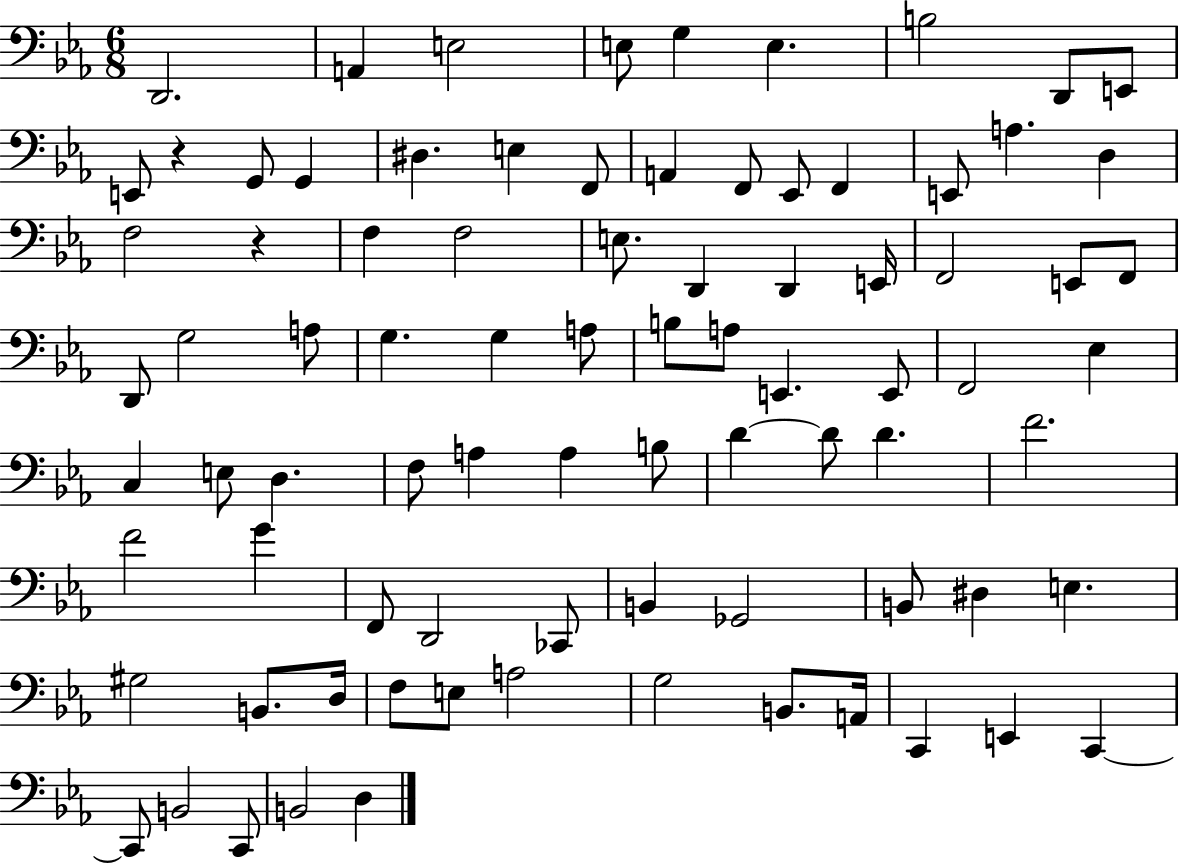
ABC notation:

X:1
T:
M:6/8
L:1/8
K:Eb clef=bass
D,,6 | =A,,2 =E,4 | =E, G,2 =E,3 | =B,4 D,, =E,, |
=E,, z2 G,, G,,2 | ^D,3 =E,2 F,, | =A,,2 F,, E,, F,,2 | =E,, =A,3 D,2 |
F,4 z2 | F,2 F,4 | =E,3/2 D,,2 D,,2 =E,,/2 | F,,4 =E,, F,, |
D,, G,4 =A, | G,3 G,2 =A, | =B, =A, =E,,3 =E,, | F,,4 E,2 |
C,2 =E, D,3 | F, =A,2 =A,2 =B, | D2- D D3 | F6 |
F4 G2 | F,, D,,4 _C,, | =B,,2 _G,,4 | =B,, ^D,2 =E,3 |
^G,4 =B,,3/2 D,/2 | F, =E, =A,4 | G,4 =B,,3/2 =A,,/2 | C,,2 =E,,2 C,,2- |
C,, =B,,4 C,, | =B,,4 D,2 |]